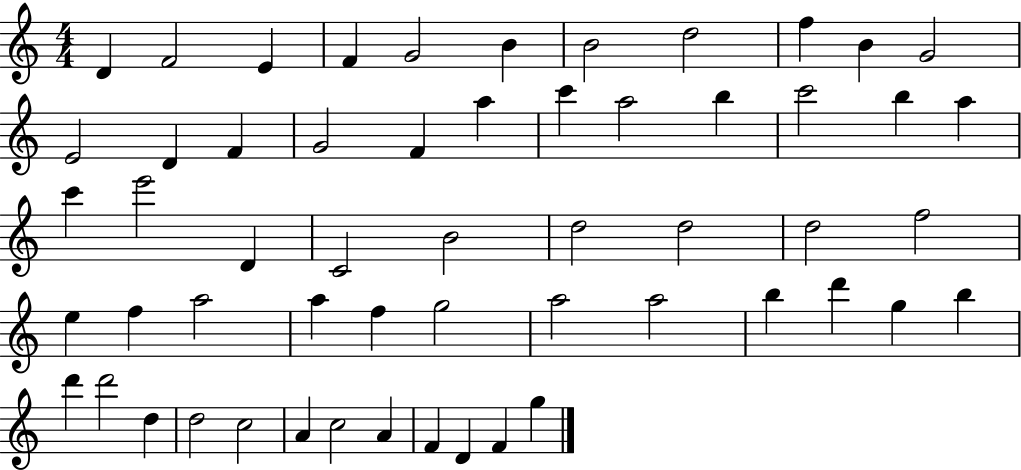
D4/q F4/h E4/q F4/q G4/h B4/q B4/h D5/h F5/q B4/q G4/h E4/h D4/q F4/q G4/h F4/q A5/q C6/q A5/h B5/q C6/h B5/q A5/q C6/q E6/h D4/q C4/h B4/h D5/h D5/h D5/h F5/h E5/q F5/q A5/h A5/q F5/q G5/h A5/h A5/h B5/q D6/q G5/q B5/q D6/q D6/h D5/q D5/h C5/h A4/q C5/h A4/q F4/q D4/q F4/q G5/q